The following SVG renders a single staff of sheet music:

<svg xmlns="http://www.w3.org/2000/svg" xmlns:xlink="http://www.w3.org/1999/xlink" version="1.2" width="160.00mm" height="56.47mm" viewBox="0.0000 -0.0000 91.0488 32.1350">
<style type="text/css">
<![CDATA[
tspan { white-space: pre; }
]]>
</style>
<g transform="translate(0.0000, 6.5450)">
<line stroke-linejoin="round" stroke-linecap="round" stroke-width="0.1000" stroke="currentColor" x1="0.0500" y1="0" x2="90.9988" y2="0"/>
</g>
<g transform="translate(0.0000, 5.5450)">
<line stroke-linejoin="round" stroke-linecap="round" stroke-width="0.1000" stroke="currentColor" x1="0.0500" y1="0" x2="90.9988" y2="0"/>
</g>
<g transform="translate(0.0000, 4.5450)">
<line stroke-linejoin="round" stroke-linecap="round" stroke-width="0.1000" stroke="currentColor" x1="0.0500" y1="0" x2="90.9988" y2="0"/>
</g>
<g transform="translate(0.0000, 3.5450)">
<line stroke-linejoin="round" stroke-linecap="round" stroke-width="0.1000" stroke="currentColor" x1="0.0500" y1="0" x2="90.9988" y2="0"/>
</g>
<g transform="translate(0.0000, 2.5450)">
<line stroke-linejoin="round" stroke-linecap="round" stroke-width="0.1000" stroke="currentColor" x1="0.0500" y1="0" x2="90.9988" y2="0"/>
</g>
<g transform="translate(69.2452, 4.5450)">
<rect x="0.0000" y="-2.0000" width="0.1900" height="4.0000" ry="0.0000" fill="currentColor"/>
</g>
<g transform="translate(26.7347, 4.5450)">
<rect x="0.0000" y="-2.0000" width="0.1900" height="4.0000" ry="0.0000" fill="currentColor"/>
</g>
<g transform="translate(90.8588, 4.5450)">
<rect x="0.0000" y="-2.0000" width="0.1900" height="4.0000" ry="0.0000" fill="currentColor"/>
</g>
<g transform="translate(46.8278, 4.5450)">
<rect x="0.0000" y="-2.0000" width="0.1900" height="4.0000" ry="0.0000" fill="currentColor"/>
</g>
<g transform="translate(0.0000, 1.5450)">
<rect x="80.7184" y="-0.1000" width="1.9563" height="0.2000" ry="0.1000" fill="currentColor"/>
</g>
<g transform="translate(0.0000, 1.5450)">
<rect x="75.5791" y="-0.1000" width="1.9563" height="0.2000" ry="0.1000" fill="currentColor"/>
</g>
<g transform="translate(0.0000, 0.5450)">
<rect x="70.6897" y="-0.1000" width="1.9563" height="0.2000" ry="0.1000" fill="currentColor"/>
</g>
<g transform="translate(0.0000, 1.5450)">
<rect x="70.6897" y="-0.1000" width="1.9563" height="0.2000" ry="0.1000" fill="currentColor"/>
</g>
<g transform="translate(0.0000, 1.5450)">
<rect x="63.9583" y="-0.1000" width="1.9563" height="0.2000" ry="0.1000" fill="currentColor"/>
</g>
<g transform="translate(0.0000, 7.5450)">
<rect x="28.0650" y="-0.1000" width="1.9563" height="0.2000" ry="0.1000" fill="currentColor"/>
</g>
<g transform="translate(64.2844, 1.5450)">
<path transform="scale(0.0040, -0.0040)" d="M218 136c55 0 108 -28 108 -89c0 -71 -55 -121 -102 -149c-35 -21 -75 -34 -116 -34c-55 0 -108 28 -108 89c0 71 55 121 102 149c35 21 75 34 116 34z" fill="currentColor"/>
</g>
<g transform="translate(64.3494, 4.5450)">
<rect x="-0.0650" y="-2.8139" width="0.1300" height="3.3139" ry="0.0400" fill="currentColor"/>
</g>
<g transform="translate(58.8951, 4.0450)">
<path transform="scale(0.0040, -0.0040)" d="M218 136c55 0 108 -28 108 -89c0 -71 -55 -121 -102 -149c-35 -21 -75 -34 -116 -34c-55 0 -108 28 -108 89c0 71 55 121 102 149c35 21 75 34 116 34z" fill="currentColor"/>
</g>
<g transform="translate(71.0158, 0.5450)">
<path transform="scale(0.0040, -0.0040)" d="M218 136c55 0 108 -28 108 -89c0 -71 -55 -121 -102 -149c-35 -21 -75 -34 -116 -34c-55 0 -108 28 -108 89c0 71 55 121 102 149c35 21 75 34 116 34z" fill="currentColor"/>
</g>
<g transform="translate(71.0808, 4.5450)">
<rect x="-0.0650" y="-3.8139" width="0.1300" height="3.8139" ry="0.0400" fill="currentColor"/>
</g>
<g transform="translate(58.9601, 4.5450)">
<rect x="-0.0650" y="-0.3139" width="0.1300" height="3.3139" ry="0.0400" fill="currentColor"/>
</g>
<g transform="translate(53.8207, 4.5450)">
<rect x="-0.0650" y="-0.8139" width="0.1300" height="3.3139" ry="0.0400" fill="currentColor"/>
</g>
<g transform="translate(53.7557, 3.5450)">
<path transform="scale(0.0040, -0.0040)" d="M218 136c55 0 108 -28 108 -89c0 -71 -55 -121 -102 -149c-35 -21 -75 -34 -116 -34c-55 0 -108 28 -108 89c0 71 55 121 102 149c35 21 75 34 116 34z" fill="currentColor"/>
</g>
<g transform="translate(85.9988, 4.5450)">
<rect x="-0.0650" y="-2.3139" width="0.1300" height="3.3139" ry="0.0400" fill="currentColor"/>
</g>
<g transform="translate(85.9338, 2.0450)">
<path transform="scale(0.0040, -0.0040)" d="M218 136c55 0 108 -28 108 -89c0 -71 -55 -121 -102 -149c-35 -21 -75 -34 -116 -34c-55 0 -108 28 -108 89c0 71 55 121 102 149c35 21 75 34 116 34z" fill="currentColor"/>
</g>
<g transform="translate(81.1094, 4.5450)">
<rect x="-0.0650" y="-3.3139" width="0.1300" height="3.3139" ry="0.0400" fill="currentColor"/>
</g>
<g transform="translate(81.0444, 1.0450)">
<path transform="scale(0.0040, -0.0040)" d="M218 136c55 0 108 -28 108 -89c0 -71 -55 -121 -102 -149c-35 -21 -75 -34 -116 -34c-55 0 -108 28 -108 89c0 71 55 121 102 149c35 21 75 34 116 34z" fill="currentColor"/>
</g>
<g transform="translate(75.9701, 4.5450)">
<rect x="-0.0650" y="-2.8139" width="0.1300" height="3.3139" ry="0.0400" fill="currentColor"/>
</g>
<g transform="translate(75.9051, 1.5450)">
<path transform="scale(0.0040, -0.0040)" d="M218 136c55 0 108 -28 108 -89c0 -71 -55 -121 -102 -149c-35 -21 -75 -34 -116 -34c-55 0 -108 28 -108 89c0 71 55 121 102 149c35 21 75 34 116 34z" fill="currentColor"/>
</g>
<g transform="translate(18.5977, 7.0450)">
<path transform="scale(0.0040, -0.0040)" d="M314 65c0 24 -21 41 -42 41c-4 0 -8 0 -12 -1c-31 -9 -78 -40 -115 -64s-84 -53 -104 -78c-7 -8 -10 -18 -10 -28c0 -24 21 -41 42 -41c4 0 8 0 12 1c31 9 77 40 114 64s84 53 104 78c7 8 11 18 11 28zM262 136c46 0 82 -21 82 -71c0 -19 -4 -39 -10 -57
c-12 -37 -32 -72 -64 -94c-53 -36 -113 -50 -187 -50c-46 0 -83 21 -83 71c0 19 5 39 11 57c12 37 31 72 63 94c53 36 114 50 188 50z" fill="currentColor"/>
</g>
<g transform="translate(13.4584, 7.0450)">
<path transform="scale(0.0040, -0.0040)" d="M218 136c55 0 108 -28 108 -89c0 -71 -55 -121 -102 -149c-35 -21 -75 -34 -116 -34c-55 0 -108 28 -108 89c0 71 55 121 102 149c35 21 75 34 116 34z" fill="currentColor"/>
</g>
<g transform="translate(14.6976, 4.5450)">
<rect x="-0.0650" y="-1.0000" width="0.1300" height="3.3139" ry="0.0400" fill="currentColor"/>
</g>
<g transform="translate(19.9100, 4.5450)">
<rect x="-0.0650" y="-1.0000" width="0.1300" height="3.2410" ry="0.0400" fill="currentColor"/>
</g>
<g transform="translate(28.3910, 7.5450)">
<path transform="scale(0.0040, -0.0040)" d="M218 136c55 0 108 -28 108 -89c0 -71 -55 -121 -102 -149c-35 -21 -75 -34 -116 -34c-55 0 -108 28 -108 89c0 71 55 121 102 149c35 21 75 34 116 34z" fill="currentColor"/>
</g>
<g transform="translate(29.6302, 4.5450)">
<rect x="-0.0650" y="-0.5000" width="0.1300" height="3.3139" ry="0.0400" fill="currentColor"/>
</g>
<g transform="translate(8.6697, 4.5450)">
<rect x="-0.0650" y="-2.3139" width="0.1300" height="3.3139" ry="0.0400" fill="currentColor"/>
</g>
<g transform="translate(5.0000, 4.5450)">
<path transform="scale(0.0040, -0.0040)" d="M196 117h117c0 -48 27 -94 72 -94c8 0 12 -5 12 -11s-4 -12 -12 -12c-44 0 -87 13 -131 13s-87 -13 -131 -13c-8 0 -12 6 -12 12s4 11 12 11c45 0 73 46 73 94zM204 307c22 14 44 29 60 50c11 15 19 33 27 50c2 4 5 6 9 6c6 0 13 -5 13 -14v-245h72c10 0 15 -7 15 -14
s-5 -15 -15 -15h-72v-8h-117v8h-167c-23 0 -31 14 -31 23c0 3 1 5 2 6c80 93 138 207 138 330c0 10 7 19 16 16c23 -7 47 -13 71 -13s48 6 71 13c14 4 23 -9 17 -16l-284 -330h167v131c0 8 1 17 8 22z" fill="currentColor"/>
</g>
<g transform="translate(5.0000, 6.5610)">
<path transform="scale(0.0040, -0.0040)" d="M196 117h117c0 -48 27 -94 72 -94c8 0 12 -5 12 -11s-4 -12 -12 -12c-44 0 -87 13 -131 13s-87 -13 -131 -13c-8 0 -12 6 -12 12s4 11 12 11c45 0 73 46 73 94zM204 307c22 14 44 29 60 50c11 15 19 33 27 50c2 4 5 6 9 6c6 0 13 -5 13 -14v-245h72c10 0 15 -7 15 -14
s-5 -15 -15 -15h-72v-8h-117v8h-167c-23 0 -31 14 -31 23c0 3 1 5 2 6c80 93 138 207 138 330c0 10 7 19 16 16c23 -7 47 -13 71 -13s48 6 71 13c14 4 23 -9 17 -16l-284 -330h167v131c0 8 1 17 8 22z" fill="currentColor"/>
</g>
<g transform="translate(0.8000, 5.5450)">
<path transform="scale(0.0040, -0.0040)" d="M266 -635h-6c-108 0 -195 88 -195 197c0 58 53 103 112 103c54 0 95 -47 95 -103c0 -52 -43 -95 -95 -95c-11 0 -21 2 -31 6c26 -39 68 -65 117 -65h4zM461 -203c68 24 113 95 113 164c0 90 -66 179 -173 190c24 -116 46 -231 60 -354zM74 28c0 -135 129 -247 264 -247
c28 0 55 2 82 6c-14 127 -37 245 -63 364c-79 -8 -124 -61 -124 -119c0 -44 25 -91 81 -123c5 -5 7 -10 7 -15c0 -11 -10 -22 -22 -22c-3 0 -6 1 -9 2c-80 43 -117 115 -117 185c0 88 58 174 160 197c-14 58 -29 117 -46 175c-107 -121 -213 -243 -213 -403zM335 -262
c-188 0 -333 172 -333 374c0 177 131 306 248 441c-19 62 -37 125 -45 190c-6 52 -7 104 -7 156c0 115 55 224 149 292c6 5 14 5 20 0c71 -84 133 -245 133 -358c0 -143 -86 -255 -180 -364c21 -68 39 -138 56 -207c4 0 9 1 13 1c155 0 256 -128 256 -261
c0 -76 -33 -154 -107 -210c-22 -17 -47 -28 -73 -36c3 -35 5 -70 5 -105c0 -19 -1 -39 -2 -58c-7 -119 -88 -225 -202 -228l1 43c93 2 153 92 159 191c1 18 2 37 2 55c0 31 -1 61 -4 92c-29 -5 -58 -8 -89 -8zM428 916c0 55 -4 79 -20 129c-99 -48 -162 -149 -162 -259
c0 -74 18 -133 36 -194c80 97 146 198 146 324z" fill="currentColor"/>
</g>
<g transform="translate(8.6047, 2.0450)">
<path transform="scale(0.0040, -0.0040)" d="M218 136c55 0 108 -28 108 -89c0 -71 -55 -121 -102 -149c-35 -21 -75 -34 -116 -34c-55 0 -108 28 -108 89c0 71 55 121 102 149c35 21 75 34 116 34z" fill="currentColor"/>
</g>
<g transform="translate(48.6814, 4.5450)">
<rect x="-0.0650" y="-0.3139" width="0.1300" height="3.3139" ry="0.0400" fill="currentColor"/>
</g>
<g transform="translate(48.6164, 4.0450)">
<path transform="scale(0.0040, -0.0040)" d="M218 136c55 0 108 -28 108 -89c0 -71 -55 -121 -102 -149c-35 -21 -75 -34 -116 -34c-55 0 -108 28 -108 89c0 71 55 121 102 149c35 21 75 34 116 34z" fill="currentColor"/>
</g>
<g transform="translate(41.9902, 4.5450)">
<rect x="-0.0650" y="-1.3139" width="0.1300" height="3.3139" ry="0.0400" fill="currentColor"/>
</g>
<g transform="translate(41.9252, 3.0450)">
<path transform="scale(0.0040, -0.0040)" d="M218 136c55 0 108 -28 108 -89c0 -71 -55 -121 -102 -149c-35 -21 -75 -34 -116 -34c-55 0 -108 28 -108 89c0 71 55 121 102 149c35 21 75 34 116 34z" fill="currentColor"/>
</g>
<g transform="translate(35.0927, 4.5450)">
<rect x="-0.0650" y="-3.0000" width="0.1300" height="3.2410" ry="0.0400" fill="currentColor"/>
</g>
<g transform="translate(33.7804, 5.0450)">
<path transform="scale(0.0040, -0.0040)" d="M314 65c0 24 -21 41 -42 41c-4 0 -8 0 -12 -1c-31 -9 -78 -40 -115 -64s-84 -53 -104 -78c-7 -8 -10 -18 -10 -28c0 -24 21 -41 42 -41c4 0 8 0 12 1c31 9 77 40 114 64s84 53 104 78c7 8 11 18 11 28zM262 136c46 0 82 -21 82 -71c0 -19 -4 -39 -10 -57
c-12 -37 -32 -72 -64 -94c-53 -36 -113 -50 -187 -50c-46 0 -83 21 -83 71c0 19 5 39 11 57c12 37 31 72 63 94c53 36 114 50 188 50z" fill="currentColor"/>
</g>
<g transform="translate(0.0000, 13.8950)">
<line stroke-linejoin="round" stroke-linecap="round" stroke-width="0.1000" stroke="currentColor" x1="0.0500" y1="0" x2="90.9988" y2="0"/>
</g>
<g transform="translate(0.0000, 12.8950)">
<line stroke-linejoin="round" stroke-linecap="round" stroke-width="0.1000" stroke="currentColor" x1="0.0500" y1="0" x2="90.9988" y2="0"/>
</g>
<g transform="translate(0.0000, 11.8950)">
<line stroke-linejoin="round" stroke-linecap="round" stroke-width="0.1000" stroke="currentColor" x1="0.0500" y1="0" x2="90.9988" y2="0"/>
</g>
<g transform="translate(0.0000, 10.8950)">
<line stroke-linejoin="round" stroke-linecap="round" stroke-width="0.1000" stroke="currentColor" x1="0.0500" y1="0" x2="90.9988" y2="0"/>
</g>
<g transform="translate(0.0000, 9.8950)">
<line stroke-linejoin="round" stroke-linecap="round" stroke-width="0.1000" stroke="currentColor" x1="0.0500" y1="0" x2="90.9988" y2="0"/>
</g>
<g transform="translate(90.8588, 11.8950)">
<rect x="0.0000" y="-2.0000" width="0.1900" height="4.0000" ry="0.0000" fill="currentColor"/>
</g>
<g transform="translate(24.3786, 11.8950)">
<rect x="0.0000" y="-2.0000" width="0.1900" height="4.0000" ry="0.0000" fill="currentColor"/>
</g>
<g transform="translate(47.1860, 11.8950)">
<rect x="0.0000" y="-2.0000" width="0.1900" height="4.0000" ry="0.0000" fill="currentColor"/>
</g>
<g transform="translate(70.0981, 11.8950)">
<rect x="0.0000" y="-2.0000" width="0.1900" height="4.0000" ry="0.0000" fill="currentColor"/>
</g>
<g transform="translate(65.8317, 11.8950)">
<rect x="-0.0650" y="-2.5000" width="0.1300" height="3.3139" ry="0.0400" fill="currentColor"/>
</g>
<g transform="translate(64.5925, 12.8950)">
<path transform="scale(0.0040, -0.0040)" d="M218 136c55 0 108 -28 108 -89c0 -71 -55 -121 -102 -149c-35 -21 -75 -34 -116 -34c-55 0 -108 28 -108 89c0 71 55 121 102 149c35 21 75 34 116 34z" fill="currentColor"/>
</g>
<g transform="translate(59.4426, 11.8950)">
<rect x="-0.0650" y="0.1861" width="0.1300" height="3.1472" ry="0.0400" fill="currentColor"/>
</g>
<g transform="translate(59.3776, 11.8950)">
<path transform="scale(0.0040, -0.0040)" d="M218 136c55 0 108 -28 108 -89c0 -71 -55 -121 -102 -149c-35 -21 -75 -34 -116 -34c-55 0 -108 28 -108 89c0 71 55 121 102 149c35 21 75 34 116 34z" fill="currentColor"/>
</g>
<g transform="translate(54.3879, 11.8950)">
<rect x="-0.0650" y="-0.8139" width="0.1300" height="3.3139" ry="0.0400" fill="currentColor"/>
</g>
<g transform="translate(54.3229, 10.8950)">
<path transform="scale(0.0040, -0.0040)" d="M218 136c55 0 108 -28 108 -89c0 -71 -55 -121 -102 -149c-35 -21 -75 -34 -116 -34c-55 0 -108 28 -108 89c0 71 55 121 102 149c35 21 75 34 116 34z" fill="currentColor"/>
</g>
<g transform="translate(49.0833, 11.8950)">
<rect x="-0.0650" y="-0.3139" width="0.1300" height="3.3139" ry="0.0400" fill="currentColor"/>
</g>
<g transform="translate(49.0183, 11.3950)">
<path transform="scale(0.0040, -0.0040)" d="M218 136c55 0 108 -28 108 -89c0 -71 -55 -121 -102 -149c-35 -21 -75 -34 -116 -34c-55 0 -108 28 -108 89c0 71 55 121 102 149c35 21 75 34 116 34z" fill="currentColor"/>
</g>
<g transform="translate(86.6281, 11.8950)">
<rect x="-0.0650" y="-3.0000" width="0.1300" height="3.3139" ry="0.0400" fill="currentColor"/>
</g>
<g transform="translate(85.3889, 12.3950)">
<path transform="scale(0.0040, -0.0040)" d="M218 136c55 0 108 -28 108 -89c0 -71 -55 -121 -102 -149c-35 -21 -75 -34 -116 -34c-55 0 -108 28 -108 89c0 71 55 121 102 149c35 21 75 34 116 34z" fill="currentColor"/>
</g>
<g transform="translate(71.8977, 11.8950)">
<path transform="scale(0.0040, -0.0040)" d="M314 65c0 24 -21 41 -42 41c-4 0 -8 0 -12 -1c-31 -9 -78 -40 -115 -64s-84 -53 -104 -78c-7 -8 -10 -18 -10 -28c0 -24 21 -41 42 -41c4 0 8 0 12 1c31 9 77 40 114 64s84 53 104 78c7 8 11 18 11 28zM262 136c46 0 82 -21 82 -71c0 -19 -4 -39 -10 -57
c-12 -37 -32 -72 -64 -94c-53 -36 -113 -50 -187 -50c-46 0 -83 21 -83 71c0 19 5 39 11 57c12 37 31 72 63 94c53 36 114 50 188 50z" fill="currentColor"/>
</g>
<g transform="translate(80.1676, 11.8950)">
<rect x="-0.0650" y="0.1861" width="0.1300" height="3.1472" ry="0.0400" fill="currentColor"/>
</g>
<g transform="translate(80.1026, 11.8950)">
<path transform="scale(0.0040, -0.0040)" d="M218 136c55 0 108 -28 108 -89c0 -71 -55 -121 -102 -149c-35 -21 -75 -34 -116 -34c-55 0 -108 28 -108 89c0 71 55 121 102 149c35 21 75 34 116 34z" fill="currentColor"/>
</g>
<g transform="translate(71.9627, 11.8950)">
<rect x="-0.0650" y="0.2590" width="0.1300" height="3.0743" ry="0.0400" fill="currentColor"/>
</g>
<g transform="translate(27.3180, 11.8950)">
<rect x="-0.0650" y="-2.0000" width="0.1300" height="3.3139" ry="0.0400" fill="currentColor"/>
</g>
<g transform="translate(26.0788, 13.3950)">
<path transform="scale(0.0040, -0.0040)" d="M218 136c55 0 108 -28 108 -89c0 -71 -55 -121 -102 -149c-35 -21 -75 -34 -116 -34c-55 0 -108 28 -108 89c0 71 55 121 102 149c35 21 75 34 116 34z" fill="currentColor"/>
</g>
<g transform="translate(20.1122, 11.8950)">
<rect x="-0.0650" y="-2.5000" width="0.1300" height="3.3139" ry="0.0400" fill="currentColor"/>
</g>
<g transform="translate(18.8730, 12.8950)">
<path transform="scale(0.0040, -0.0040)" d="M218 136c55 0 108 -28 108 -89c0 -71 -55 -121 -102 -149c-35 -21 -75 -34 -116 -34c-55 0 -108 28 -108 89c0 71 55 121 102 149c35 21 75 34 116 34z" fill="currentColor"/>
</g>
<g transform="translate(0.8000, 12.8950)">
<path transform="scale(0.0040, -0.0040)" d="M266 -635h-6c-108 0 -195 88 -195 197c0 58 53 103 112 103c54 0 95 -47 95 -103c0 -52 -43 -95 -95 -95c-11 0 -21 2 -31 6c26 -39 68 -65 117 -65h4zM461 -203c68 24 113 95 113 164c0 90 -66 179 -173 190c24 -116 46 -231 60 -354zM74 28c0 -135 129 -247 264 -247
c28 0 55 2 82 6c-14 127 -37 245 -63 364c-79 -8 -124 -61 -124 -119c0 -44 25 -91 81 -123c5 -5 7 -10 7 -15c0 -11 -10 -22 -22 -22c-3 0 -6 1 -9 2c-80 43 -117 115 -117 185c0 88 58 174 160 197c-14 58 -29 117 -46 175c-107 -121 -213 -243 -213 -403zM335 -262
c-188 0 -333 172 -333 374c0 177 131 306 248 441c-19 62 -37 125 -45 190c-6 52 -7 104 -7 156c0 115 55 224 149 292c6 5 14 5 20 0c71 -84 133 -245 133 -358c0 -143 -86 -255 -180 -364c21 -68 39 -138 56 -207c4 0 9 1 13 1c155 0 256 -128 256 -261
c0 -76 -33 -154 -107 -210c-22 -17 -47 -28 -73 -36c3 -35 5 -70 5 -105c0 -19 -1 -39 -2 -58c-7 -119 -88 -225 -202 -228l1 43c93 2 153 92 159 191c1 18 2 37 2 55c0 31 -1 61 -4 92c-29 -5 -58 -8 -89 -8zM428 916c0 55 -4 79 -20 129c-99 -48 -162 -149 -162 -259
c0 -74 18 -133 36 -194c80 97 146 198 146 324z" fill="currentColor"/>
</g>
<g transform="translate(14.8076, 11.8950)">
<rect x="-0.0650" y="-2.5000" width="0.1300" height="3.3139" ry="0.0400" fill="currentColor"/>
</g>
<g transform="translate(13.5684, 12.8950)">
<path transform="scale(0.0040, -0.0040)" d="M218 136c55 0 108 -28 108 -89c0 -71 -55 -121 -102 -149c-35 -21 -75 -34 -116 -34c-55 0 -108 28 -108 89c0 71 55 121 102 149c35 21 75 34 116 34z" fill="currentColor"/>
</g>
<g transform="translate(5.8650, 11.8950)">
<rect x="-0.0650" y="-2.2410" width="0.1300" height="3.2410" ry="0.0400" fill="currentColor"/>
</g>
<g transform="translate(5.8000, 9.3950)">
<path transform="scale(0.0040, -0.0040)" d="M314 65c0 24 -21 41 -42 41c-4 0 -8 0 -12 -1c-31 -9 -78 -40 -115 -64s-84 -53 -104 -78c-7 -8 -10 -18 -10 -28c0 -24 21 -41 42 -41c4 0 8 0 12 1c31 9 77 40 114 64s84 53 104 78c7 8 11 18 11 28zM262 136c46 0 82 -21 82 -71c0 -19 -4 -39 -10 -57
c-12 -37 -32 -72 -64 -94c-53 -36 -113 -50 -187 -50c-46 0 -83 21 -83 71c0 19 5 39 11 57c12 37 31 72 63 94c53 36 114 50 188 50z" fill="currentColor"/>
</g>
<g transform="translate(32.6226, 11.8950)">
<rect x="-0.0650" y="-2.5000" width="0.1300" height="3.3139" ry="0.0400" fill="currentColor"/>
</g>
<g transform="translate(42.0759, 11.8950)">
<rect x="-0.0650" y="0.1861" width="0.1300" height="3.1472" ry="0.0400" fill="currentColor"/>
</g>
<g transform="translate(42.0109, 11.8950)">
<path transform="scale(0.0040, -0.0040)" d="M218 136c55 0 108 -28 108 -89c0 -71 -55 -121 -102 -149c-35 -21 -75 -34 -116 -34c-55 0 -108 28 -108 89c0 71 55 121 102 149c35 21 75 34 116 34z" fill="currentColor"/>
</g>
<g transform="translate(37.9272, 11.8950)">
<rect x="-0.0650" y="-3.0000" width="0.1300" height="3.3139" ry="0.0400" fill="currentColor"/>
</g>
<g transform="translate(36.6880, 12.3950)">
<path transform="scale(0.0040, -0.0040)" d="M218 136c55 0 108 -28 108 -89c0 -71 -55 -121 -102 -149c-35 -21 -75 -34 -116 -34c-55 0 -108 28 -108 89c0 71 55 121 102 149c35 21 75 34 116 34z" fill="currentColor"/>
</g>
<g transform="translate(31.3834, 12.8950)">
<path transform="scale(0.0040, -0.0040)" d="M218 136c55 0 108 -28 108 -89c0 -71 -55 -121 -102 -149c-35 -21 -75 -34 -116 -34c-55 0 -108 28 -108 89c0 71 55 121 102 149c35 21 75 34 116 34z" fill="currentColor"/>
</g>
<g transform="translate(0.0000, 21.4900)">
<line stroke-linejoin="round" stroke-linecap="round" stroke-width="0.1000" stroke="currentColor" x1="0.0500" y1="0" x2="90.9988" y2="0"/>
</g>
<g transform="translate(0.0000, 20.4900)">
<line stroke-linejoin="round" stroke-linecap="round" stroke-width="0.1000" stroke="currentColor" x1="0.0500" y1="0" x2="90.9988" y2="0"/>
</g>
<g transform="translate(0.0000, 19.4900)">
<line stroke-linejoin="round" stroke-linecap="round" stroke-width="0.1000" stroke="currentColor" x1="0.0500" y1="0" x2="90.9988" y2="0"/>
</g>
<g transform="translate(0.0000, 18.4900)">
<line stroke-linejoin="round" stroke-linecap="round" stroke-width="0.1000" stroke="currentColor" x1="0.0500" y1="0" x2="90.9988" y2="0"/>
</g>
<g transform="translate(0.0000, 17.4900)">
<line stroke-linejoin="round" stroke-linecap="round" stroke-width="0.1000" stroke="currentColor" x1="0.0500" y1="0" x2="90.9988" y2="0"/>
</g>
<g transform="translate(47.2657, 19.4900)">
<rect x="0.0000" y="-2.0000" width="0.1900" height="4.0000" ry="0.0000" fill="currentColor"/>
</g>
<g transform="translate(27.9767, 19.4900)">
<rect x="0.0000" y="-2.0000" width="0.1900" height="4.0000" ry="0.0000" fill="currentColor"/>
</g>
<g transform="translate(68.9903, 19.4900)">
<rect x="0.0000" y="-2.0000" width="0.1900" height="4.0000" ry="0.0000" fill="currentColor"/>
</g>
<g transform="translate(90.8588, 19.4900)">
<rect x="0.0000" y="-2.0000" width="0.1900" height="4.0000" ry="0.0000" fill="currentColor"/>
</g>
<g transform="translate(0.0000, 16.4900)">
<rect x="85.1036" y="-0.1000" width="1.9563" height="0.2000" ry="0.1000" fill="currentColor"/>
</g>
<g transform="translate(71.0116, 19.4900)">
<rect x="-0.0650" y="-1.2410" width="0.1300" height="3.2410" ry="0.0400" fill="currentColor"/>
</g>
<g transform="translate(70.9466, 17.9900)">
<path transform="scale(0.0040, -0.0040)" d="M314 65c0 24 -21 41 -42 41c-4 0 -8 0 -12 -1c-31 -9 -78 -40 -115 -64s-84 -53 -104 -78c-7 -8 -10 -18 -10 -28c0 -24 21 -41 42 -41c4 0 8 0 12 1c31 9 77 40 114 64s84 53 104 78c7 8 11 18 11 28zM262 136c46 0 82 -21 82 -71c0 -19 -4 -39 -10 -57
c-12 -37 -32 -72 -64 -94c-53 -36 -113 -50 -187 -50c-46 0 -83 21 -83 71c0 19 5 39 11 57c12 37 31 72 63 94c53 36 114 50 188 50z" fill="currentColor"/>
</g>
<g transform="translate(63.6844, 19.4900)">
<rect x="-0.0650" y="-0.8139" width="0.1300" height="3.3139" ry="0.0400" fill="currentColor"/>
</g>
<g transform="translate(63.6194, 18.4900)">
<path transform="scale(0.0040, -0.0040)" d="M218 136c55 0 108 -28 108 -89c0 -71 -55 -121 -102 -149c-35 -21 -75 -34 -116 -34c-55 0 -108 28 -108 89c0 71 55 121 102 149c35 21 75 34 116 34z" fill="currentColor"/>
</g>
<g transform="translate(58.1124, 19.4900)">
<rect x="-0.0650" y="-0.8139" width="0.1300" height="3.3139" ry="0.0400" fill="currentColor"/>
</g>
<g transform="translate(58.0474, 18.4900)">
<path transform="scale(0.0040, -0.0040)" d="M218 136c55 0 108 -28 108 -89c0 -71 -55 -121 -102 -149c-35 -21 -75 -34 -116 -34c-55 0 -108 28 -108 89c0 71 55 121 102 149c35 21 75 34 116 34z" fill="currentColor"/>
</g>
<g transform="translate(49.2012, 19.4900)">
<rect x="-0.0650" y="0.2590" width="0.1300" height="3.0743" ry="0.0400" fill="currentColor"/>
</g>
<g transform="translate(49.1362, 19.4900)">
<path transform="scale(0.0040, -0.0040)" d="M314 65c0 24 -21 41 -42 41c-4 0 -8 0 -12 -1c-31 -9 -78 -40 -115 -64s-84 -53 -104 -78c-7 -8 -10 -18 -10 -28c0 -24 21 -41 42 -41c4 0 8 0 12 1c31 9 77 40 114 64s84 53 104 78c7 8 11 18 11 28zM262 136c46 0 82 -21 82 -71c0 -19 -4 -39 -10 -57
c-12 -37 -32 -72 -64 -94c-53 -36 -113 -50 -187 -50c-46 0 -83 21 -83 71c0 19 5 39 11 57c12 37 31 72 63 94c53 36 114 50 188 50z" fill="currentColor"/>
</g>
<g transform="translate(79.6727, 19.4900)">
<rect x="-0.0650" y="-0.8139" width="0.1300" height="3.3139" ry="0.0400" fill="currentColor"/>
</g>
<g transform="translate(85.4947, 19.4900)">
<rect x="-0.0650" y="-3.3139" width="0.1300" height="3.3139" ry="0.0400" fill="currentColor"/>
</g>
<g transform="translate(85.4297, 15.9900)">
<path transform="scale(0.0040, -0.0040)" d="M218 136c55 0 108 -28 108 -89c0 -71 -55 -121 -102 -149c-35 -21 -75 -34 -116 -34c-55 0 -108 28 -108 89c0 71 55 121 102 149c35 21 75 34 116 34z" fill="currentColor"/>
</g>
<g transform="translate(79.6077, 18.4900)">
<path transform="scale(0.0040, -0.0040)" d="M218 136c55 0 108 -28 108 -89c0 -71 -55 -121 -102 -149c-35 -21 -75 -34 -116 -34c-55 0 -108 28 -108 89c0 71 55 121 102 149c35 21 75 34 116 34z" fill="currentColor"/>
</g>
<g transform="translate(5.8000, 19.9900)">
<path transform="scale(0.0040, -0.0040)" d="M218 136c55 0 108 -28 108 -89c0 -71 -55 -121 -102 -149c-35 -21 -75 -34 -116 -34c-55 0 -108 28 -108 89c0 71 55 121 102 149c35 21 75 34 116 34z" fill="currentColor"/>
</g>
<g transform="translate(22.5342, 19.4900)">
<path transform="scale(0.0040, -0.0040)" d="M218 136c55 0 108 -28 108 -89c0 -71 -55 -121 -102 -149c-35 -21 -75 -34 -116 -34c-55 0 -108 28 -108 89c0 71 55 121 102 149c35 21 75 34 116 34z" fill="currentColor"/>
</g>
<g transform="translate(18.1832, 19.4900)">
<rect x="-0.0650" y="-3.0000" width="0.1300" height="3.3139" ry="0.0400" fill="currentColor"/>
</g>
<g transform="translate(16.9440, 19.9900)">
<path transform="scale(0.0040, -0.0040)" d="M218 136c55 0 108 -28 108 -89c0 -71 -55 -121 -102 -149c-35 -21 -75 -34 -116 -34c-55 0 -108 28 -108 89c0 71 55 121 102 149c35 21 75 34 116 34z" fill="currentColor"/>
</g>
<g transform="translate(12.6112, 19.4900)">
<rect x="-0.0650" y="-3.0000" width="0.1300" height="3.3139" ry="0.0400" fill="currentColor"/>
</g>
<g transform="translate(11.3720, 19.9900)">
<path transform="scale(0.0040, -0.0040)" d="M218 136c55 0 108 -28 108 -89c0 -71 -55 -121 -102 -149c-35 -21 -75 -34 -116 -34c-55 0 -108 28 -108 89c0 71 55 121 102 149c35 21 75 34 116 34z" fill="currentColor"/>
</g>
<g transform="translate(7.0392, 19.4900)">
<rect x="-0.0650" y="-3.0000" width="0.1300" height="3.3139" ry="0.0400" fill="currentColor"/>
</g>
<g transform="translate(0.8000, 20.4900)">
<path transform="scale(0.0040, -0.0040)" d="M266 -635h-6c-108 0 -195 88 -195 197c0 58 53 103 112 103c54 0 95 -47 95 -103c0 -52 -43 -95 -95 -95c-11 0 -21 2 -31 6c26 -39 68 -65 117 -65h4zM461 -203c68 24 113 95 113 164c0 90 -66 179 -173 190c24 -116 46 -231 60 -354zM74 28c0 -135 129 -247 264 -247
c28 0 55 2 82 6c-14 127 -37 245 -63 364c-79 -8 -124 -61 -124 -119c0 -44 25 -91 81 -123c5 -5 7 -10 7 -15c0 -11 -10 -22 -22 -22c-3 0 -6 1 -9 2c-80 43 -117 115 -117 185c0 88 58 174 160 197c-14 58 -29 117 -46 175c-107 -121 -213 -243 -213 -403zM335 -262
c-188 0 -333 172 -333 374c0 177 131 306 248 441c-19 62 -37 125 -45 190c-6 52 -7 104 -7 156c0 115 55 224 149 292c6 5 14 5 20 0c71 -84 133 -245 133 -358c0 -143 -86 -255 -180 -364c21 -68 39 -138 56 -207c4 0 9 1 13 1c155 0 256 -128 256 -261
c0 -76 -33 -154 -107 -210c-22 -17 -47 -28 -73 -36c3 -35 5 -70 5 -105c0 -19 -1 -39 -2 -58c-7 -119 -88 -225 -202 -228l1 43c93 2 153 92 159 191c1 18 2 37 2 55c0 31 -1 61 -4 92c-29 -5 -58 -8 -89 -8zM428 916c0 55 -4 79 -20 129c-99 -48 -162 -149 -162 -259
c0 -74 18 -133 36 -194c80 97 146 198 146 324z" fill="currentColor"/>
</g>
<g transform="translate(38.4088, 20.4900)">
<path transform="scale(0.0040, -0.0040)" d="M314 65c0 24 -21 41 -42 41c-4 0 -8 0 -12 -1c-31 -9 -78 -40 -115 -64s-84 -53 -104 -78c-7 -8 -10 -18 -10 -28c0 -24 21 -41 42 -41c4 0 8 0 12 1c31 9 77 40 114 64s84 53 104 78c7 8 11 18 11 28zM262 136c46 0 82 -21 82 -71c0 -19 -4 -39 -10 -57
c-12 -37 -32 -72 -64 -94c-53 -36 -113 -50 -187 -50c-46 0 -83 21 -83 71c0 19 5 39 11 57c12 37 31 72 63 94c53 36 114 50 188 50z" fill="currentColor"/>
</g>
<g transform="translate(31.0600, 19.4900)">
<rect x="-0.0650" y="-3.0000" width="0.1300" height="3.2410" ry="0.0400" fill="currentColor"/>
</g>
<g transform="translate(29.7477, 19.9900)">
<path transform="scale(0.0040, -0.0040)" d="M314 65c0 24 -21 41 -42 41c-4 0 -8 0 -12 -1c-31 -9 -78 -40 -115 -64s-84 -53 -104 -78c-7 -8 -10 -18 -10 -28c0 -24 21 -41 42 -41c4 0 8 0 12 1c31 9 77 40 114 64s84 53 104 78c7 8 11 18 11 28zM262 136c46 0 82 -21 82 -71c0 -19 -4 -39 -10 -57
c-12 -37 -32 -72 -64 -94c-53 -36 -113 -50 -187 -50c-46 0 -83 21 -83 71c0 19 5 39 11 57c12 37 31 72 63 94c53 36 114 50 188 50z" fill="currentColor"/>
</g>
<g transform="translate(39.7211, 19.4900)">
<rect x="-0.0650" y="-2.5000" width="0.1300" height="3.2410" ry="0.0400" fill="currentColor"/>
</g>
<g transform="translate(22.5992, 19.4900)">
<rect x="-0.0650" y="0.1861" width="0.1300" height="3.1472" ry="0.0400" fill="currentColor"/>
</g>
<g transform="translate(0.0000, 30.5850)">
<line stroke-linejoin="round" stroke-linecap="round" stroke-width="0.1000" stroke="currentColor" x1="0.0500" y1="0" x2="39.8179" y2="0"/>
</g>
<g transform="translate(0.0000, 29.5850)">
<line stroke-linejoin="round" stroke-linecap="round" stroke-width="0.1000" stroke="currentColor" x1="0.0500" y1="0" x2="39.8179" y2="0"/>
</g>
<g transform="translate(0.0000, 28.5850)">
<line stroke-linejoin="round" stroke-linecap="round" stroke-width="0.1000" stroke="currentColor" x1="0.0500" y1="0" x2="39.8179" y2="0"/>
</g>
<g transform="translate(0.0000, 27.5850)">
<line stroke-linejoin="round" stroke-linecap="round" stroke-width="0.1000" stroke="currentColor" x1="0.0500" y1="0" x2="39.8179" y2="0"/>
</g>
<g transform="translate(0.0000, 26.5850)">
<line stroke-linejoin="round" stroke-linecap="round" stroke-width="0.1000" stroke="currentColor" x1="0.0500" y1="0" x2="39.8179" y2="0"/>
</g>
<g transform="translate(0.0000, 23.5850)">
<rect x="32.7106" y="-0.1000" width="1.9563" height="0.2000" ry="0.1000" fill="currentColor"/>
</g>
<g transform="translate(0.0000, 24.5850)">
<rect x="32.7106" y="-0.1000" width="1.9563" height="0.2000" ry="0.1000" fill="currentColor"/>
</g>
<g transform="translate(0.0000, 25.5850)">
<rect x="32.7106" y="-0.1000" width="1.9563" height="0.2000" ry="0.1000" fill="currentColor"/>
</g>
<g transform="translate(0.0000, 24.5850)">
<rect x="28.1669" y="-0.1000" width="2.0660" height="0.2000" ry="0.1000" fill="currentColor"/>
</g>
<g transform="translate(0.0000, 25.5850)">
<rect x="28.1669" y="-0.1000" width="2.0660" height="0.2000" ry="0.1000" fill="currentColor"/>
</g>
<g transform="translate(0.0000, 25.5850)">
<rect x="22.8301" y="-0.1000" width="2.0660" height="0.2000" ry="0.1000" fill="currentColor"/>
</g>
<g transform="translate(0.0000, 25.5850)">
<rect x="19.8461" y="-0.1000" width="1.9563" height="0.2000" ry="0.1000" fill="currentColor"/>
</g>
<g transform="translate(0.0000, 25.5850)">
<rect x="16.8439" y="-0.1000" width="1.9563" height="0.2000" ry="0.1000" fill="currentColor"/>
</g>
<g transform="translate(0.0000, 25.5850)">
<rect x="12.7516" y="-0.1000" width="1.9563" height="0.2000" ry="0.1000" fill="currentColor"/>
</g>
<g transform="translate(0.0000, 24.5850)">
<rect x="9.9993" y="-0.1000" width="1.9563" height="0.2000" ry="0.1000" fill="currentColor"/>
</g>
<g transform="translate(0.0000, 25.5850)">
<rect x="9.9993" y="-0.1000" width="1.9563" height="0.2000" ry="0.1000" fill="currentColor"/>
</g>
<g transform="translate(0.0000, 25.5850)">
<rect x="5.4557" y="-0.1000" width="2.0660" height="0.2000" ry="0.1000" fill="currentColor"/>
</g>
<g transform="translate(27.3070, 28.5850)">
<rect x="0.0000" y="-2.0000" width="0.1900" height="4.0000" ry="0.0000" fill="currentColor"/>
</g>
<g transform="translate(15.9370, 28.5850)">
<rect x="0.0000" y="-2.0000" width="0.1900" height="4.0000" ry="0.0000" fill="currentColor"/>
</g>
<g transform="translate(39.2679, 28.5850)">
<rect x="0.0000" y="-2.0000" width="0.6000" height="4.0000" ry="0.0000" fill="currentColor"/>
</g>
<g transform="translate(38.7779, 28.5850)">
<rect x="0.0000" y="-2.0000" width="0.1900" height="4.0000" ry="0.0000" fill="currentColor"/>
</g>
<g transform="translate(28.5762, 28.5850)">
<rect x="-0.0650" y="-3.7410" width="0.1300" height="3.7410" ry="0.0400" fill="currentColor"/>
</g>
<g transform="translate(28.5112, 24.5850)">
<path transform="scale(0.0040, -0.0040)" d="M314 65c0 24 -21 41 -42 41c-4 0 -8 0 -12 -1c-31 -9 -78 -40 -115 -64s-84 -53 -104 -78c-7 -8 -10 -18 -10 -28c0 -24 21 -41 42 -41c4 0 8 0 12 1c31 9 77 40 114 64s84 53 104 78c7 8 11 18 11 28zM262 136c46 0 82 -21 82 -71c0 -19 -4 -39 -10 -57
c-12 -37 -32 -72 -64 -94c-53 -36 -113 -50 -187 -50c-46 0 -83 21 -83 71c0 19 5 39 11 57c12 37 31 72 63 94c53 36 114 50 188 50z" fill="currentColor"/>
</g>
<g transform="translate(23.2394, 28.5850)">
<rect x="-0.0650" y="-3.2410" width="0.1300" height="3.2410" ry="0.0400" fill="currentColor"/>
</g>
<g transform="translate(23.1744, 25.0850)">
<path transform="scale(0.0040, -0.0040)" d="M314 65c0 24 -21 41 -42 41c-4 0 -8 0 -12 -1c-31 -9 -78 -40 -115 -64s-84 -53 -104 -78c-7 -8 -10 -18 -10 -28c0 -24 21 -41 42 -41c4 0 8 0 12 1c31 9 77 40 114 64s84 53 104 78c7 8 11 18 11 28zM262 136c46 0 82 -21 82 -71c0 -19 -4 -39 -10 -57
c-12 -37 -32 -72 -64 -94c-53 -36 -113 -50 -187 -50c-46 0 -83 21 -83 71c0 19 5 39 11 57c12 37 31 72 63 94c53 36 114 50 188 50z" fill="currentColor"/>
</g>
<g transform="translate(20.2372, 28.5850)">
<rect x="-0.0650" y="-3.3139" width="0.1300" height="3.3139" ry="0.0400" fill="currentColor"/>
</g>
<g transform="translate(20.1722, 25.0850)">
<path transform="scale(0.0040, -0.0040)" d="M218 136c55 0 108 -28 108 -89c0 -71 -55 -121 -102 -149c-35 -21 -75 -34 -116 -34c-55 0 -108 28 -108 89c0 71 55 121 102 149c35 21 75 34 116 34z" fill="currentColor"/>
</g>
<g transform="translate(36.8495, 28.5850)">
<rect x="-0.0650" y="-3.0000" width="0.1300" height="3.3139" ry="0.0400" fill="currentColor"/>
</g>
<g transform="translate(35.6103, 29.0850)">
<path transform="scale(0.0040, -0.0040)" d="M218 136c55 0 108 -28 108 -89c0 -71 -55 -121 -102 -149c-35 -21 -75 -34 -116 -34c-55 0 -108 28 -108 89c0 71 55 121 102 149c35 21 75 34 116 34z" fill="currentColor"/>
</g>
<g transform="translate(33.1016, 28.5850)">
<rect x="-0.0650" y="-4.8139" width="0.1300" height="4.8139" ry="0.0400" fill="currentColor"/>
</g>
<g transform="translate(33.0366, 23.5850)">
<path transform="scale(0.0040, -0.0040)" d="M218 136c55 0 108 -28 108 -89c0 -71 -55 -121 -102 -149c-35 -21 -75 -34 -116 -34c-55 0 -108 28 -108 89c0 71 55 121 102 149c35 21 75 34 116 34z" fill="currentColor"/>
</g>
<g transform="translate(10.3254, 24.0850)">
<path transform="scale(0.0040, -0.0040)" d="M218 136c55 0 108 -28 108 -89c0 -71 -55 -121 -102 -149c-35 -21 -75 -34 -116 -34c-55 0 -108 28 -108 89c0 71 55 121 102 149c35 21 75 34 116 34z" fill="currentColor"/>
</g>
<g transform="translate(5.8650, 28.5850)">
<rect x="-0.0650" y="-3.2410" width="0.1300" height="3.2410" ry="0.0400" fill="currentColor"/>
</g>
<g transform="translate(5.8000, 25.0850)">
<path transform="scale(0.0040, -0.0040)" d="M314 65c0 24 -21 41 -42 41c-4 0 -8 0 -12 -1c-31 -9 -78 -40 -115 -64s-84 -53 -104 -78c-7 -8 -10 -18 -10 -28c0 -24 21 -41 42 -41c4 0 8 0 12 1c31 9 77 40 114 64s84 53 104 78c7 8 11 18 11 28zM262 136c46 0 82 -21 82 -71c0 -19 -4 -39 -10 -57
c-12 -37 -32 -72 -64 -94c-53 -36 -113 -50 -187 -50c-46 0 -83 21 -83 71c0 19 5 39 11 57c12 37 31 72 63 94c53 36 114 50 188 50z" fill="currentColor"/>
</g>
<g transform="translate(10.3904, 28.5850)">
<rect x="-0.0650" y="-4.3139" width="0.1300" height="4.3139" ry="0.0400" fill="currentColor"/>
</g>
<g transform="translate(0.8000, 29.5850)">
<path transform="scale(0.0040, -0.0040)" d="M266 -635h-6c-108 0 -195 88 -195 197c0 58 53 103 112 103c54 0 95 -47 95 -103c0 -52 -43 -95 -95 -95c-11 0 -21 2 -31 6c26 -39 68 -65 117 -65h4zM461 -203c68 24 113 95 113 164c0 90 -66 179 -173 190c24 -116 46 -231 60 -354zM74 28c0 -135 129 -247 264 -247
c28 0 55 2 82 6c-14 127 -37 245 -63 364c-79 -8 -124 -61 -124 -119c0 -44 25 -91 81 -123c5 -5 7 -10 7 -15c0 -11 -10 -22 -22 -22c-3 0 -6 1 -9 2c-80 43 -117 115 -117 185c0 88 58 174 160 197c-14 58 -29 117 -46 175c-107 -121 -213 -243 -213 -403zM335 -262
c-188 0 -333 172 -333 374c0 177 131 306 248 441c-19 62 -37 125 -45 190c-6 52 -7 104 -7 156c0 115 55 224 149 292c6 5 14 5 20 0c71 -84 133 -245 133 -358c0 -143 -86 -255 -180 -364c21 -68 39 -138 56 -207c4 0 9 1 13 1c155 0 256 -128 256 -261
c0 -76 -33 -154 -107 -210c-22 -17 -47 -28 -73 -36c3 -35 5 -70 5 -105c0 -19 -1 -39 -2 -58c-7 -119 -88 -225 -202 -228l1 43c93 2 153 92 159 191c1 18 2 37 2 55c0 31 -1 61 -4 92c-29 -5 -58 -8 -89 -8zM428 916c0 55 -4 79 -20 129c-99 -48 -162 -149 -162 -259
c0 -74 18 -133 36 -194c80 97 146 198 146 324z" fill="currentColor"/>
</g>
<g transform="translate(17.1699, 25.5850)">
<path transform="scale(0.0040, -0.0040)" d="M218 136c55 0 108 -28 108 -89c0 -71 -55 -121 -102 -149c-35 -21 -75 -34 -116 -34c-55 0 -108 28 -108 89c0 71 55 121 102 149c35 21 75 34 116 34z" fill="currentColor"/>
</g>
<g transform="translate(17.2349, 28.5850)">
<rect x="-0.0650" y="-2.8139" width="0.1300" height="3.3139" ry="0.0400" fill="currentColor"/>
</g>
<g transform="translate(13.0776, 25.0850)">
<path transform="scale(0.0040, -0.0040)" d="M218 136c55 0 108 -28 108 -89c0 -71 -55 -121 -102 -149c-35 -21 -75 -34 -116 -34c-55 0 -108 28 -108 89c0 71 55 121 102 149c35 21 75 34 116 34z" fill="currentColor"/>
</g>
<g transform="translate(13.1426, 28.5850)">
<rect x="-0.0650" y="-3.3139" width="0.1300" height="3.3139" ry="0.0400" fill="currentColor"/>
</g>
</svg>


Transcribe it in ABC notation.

X:1
T:
M:4/4
L:1/8
K:C
g2 D2 D4 | C2 A4 e2 | c2 d2 c2 a2 | c'2 a2 b2 g2 |
g4 G2 G2 | F2 G2 A2 B2 | c2 d2 B2 G2 | B4 B2 A2 |
A2 A2 A2 B2 | A4 G4 | B4 d2 d2 | e4 d2 b2 |
b4 d'2 b2 | a2 b2 b4 | c'4 e'2 A2 |]